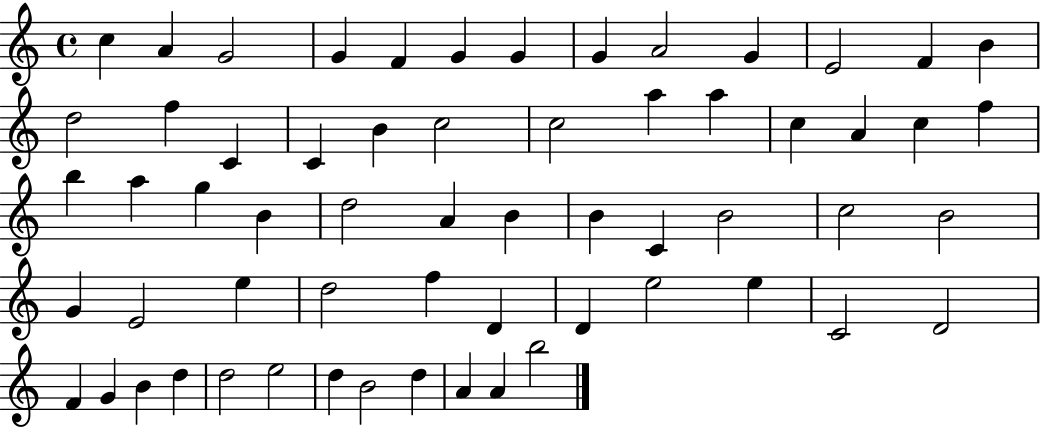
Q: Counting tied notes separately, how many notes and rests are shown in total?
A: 61